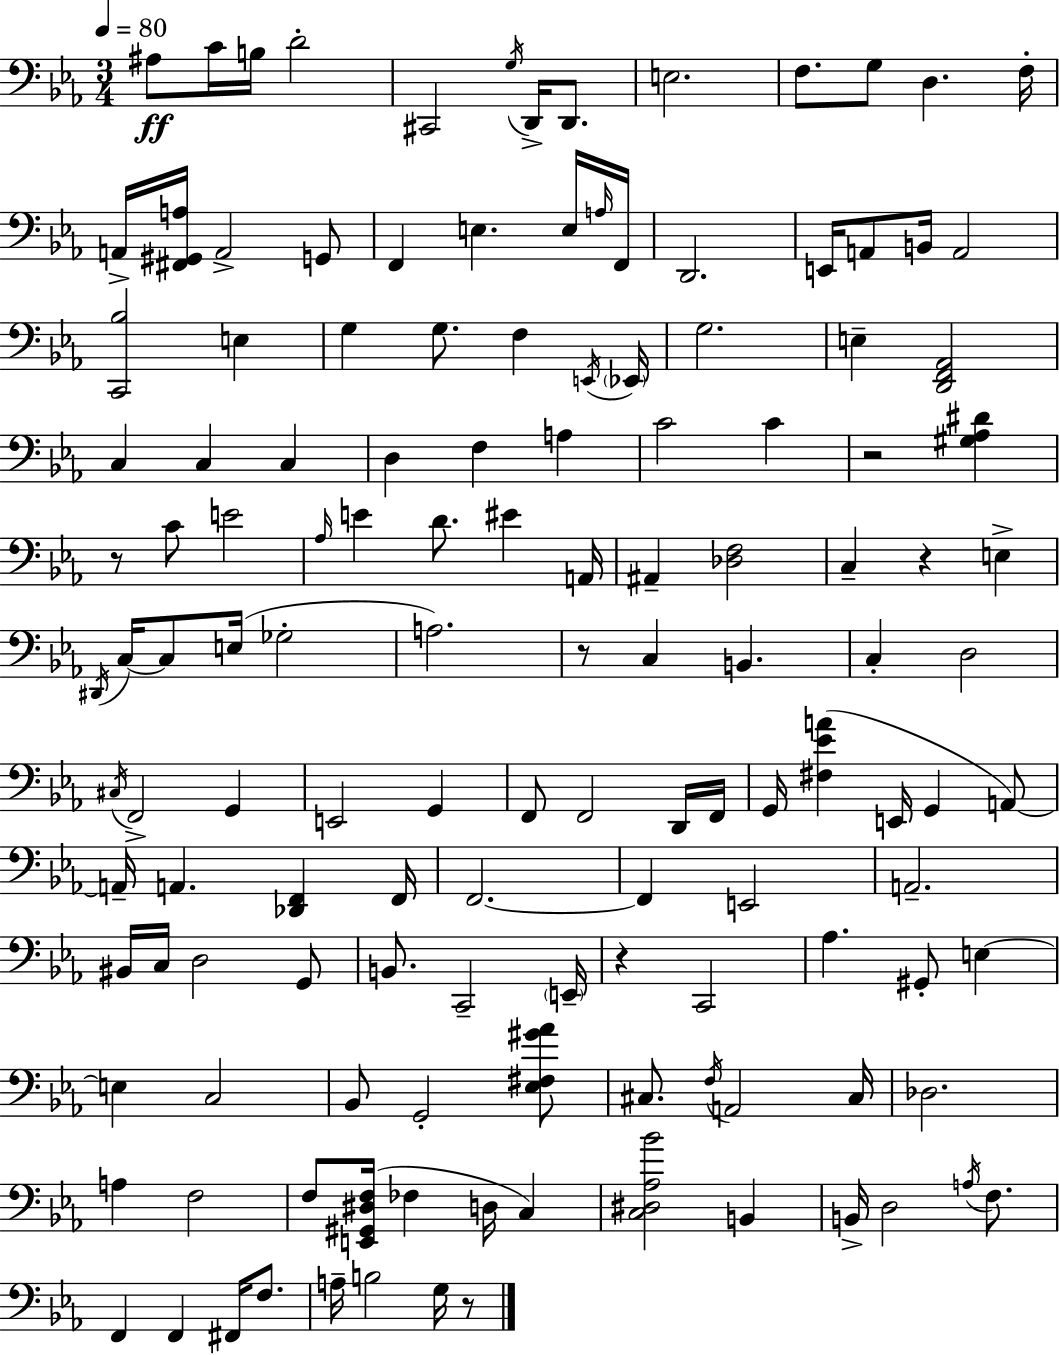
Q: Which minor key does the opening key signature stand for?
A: C minor